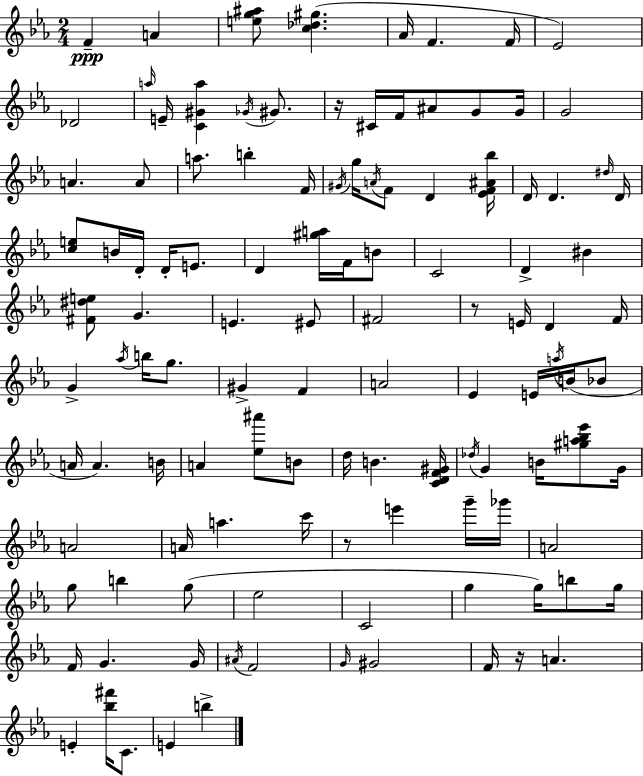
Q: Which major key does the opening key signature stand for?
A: Eb major